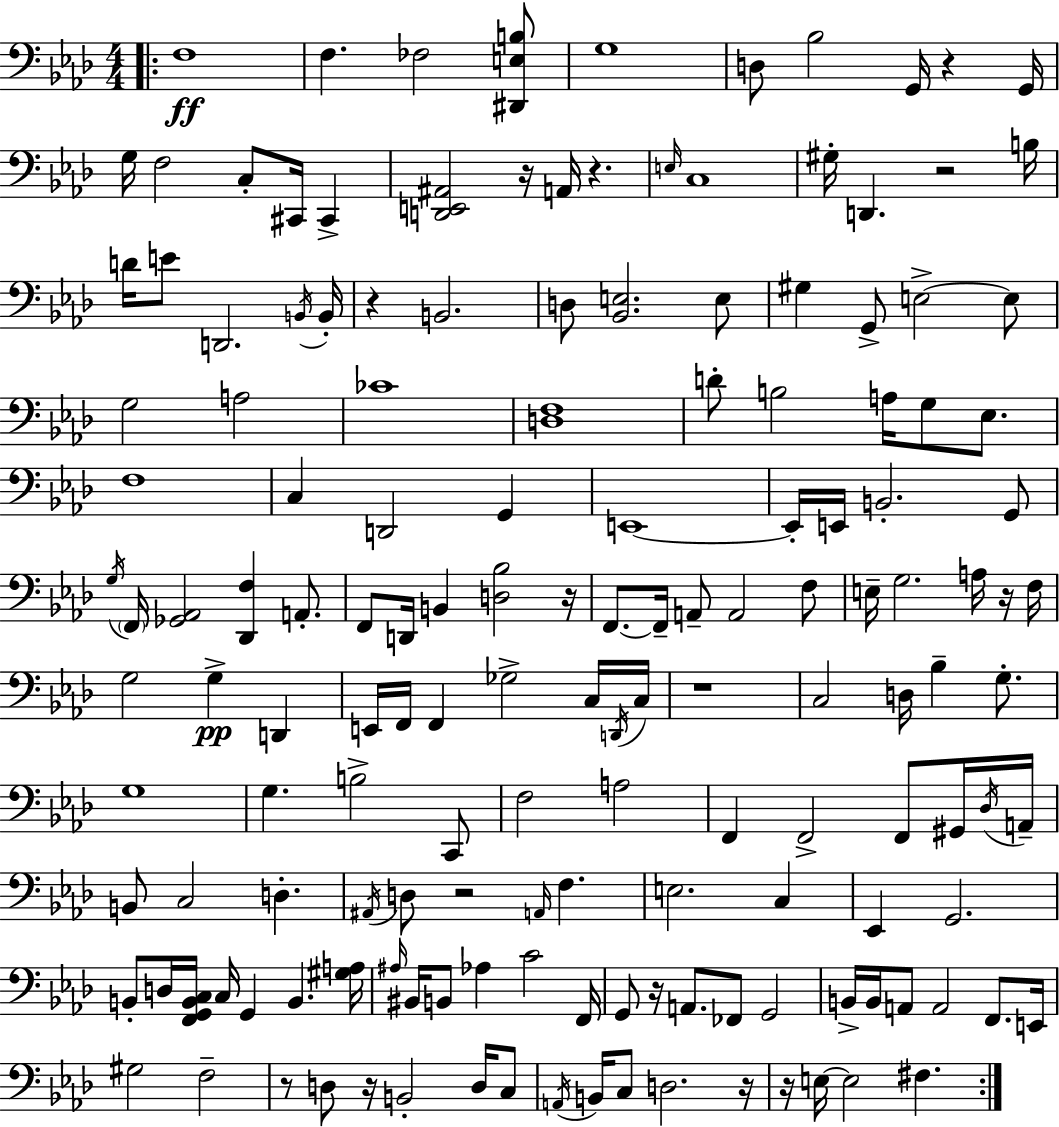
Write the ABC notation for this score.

X:1
T:
M:4/4
L:1/8
K:Ab clef=bass
|: !ff!F,8 | F,3 _F,4 [^D,,=E,=B,] | G,8 | =D, B,4 G,,/2 z2 G,,/2 |
G,/2 F,4 .C, ^C,,/2 !accent!^C,,2 | [=D,,=E,,^A,,]4 z/2 =A,,/2 z3 | {=E,/2} C,8 | .^G,/2 =D,,3 z4 =B,/2 |
=D/2 =E =D,,6 {/=B,,/2} .=B,,/2 | z2 =B,,6 | =D, [B,,=E,]6 =E, | ^G,2 !accent!=G,, !accent!=E,4- =E, |
G,4 =A,4 | _C8 | [=D,F,]8 | .=D =B,4 =A,/2 G, E,3/2 |
F,8 | C,2 =D,,4 G,,2 | =E,,8- | .=E,,/2 =E,,/2 .=B,,6 G,, |
{/G,/2} F,,/2 [_G,,A,,]4 [D,,F,]2 .=A,,3/2 | F,, =D,,/2 =B,,2 [=D,_B,]4 z/2 | F,,3/2- !tenuto!F,,/2 !tenuto!=A,, =A,,4 F, | !tenuto!=E,/2 G,6 =A,/2 z/2 F,/2 |
G,4 !pp!!accent!G,2 =D,,2 | =E,,/2 F,,/2 F,,2 !accent!_G,4 C,/2 {/=D,,/2} C,/2 | z8 | C,4 =D,/2 !tenuto!B,2 .G,3/2 |
G,8 | G,3 !accent!=B,4 C,, | F,4 =A,4 | F,,2 !accent!F,,4 F,, ^G,,/2 {/D,/2} !tenuto!=A,,/2 |
=B,, C,4 .=D,3 | {/^A,,/2} =D, z4 {=A,,/2} F,3 | =E,6 C,2 | E,,2 G,,6 |
.=B,, =D,/2 [F,,G,,=B,,C,]/2 C,/2 G,,2 =B,,3 [^G,=A,]/2 | {^A,/2} ^B,,/2 =B,, _A,2 C4 F,,/2 | G,, z/2 =A,,3/2 _F,, G,,4 | !accent!=B,,/2 =B,,/2 =A,, =A,,4 F,,3/2 =E,,/2 |
^G,4 !tenuto!F,4 | z =D, z/2 .=B,,4 =D,/2 C, | {/=A,,/2} =B,,/2 C, =D,6 z/2 | z/2 =E,/2- =E,4 ^F,3 :|